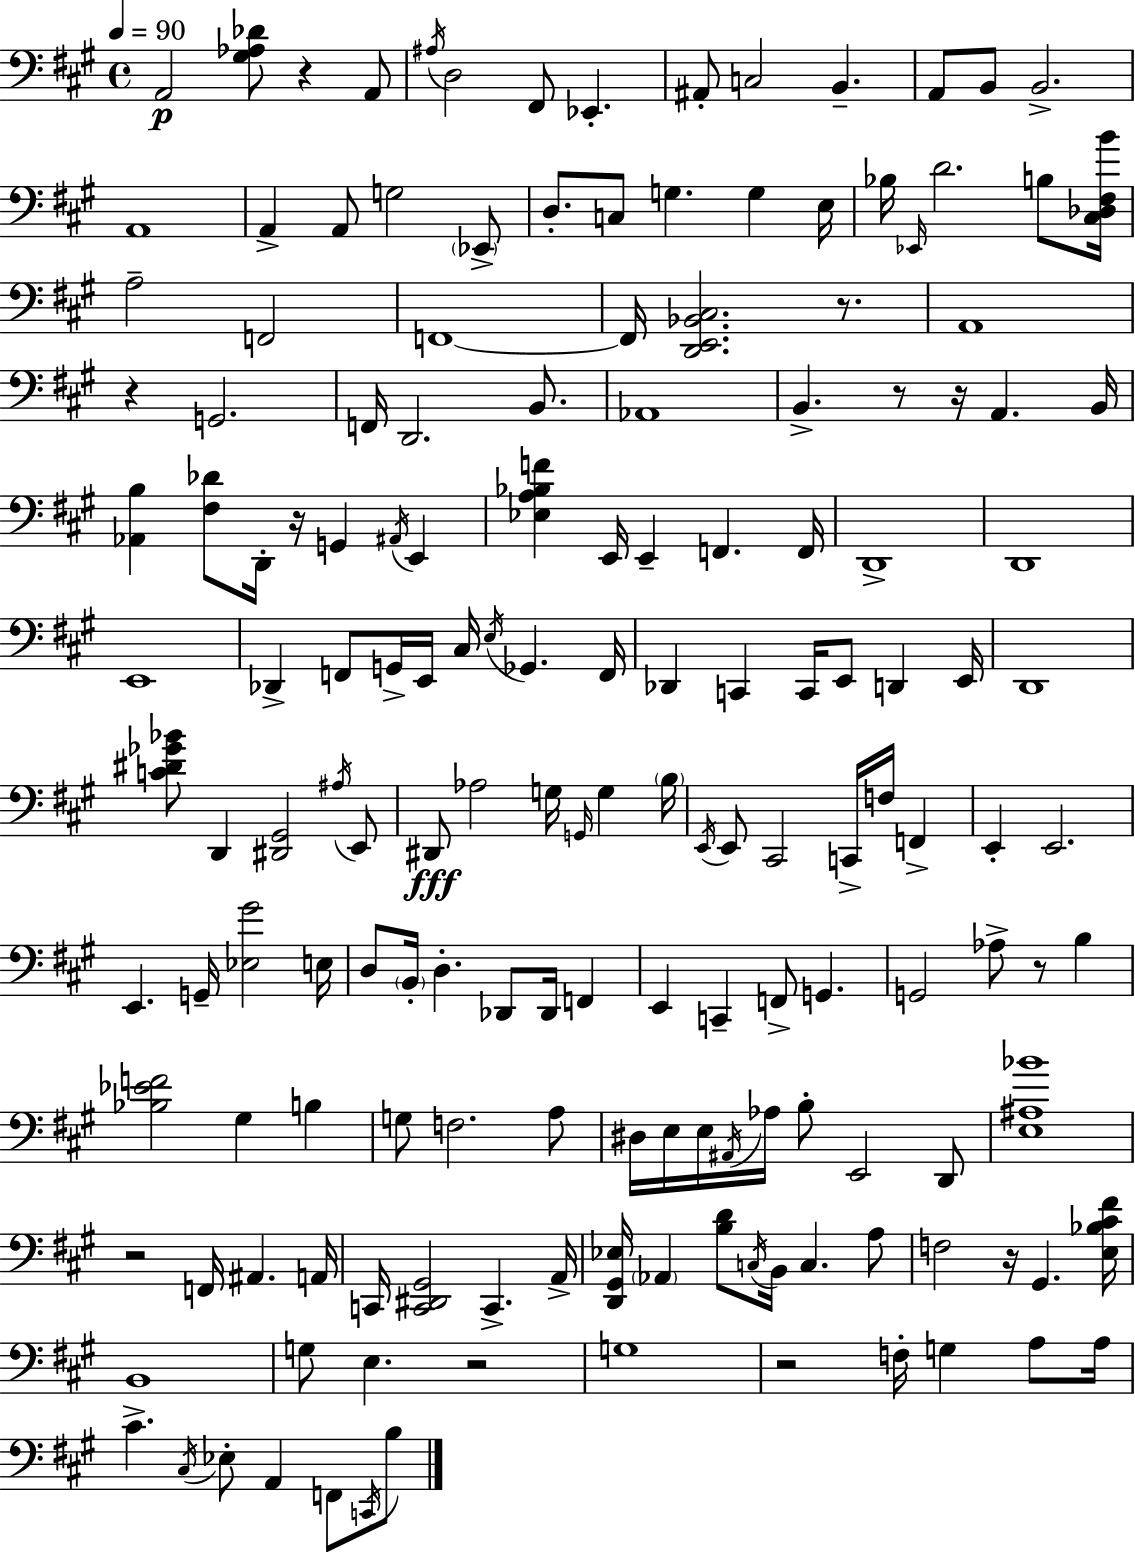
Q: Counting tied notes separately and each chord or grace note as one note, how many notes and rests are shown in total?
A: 165